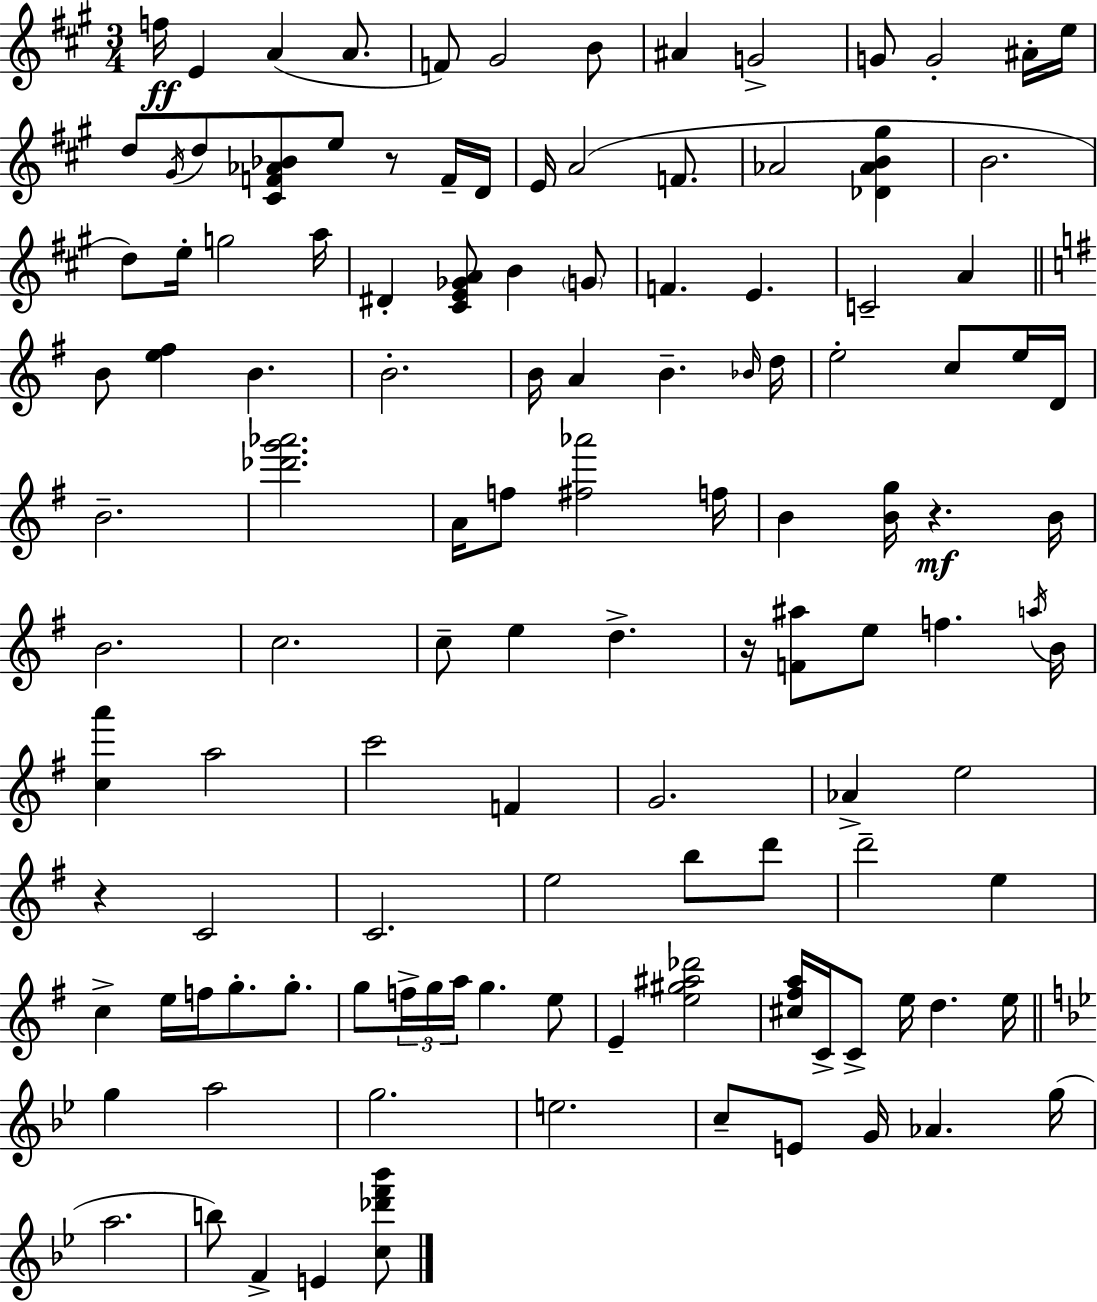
{
  \clef treble
  \numericTimeSignature
  \time 3/4
  \key a \major
  f''16\ff e'4 a'4( a'8. | f'8) gis'2 b'8 | ais'4 g'2-> | g'8 g'2-. ais'16-. e''16 | \break d''8 \acciaccatura { gis'16 } d''8 <cis' f' aes' bes'>8 e''8 r8 f'16-- d'16 | e'16 a'2( f'8. | aes'2 <des' aes' b' gis''>4 | b'2. | \break d''8) e''16-. g''2 a''16 | dis'4-. <cis' e' ges' a'>8 b'4 \parenthesize g'8 | f'4. e'4. | c'2-- a'4 | \break \bar "||" \break \key g \major b'8 <e'' fis''>4 b'4. | b'2.-. | b'16 a'4 b'4.-- \grace { bes'16 } d''16 | e''2-. c''8 e''16 d'16 | \break b'2.-- | <des''' g''' aes'''>2. | a'16 f''8 <fis'' aes'''>2 f''16 | b'4 <b' g''>16 r4.\mf b'16 | \break b'2. | c''2. | c''8-- e''4 d''4.-> | r16 <f' ais''>8 e''8 f''4. \acciaccatura { a''16 } b'16 | \break <c'' a'''>4 a''2 | c'''2 f'4 | g'2. | aes'4-> e''2 | \break r4 c'2 | c'2. | e''2 b''8 d'''8 | d'''2-- e''4 | \break c''4-> e''16 f''16 g''8.-. g''8.-. | g''8 \tuplet 3/2 { f''16-> g''16 a''16 } g''4. e''8 | e'4-- <e'' gis'' ais'' des'''>2 | <cis'' fis'' a''>16 c'16-> c'8-> e''16 d''4. e''16 | \break \bar "||" \break \key bes \major g''4 a''2 | g''2. | e''2. | c''8-- e'8 g'16 aes'4. g''16( | \break a''2. | b''8) f'4-> e'4 <c'' des''' f''' bes'''>8 | \bar "|."
}